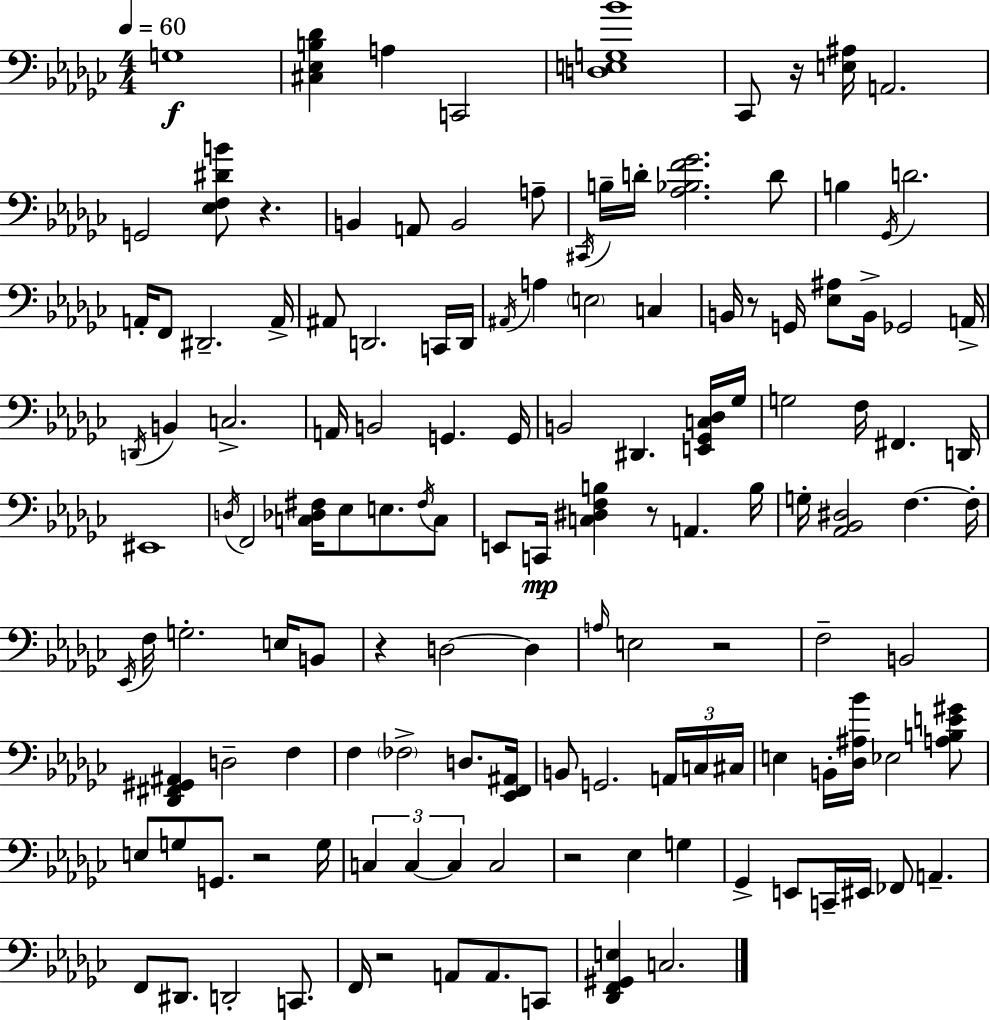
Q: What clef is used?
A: bass